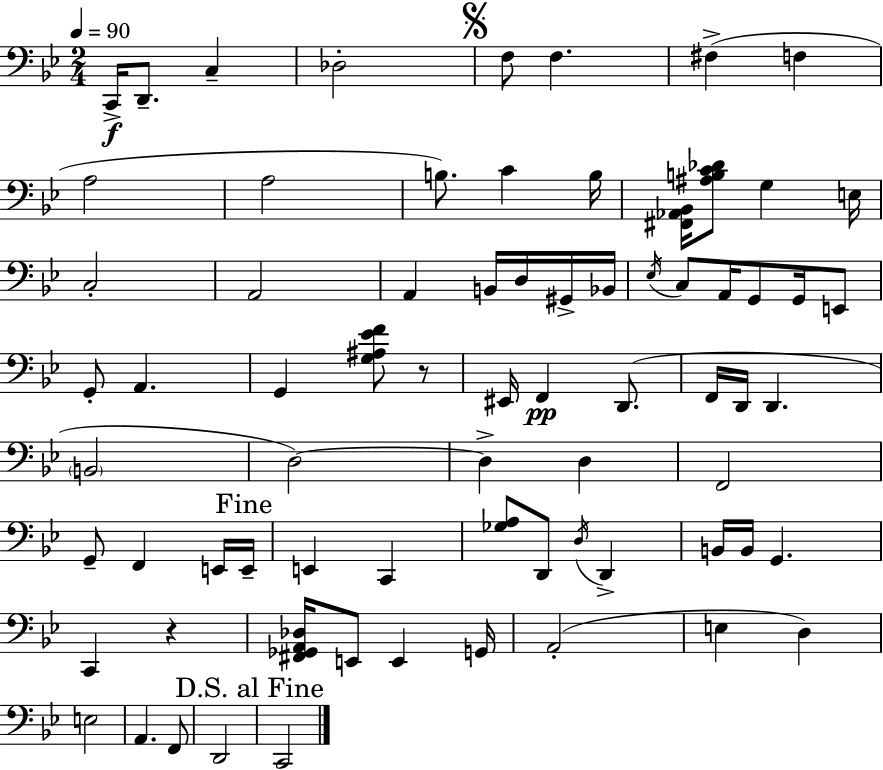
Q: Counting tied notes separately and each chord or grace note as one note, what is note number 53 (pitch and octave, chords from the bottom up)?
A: D2